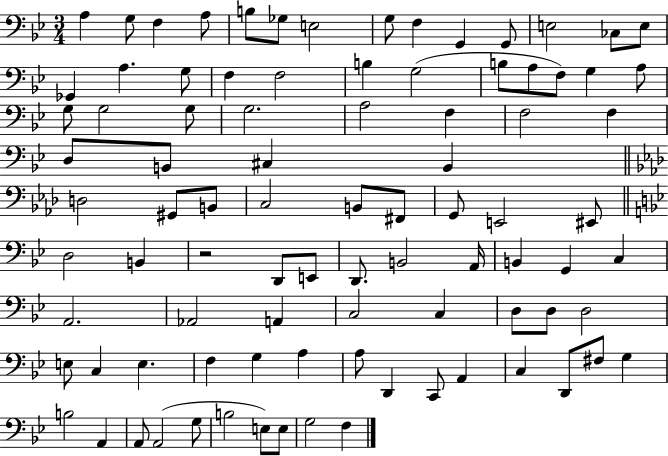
{
  \clef bass
  \numericTimeSignature
  \time 3/4
  \key bes \major
  a4 g8 f4 a8 | b8 ges8 e2 | g8 f4 g,4 g,8 | e2 ces8 e8 | \break ges,4 a4. g8 | f4 f2 | b4 g2( | b8 a8 f8) g4 a8 | \break g8 g2 g8 | g2. | a2 f4 | f2 f4 | \break d8 b,8 cis4 b,4 | \bar "||" \break \key aes \major d2 gis,8 b,8 | c2 b,8 fis,8 | g,8 e,2 eis,8 | \bar "||" \break \key g \minor d2 b,4 | r2 d,8 e,8 | d,8. b,2 a,16 | b,4 g,4 c4 | \break a,2. | aes,2 a,4 | c2 c4 | d8 d8 d2 | \break e8 c4 e4. | f4 g4 a4 | a8 d,4 c,8 a,4 | c4 d,8 fis8 g4 | \break b2 a,4 | a,8 a,2( g8 | b2 e8) e8 | g2 f4 | \break \bar "|."
}